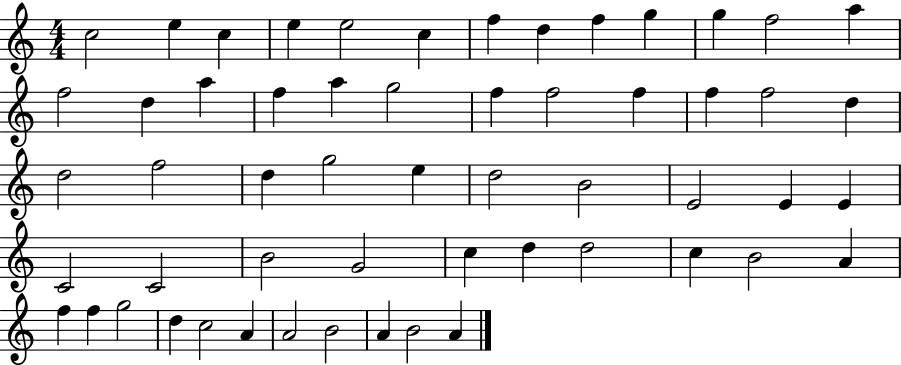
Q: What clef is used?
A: treble